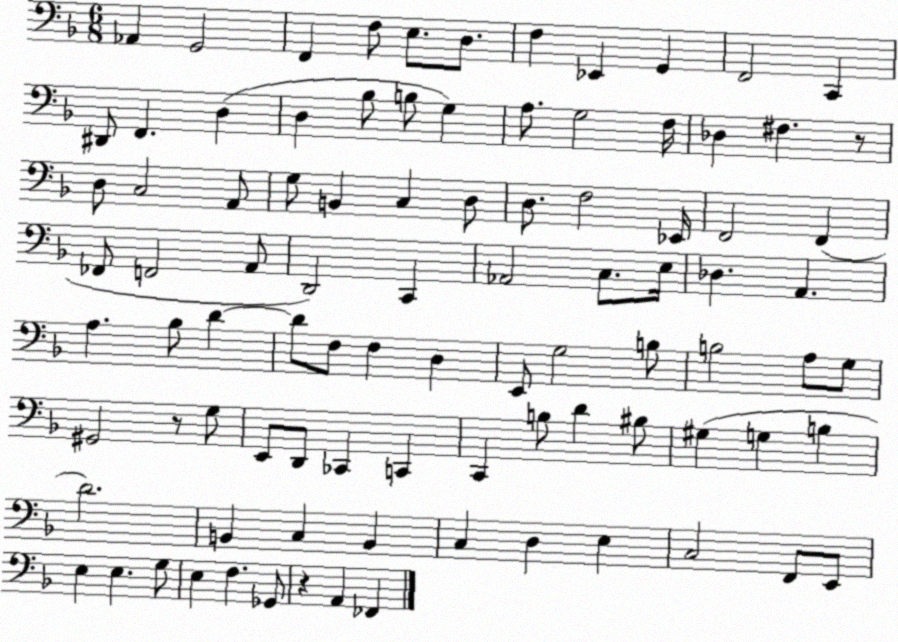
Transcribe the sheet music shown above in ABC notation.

X:1
T:
M:6/8
L:1/8
K:F clef=bass
_A,,2 G,,4 | F,,2 F, E,3/2 D,3/2 | F,2 _E,,2 G,,2 | F,,4 C,,2 |
^D,, F,,3 (=D,2 | D,2 B, =B, G,2) | A,3/2 G,4 F,/2 | _D,2 ^F,3 z |
D, C,4 A,, | G, =B,,2 C,2 D, | D,3/2 F,4 _E,,/2 | F,,4 (F,,2 |
_F,, =F,,4 A,, | D,,4) C,,2 | _A,,4 C,3/2 E,/2 | _D,3 A,,3 |
A,3 B, D2- | D F, F,2 D,2 | E,, G,4 =B, | =B,4 A, G, |
^G,,4 z =G, | E,, D,, _C,,2 =C,,2 | C,,2 =B, D2 ^B, | (^G,2 =G,2 =B,2 |
D6) | =B,,2 C,2 =B,,2 | C,2 D,2 E,2 | C,4 F,, E,, |
E,2 E,3 G, | E,2 F,3 _G,, | z2 A,,2 _F,,2 |]